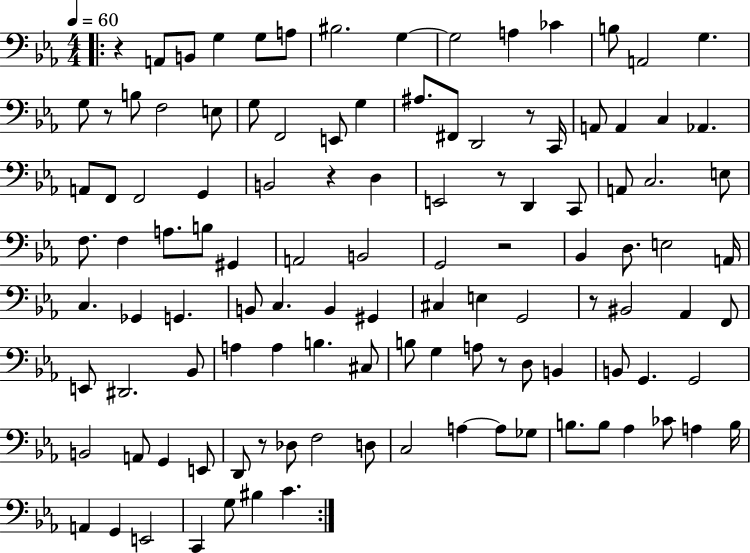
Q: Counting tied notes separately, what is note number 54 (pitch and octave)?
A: C3